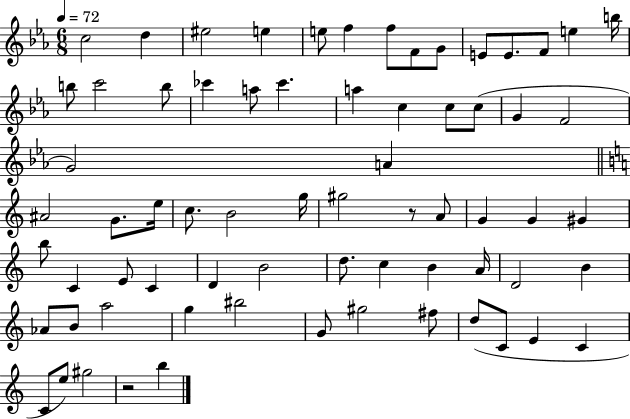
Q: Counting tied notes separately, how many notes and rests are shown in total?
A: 69